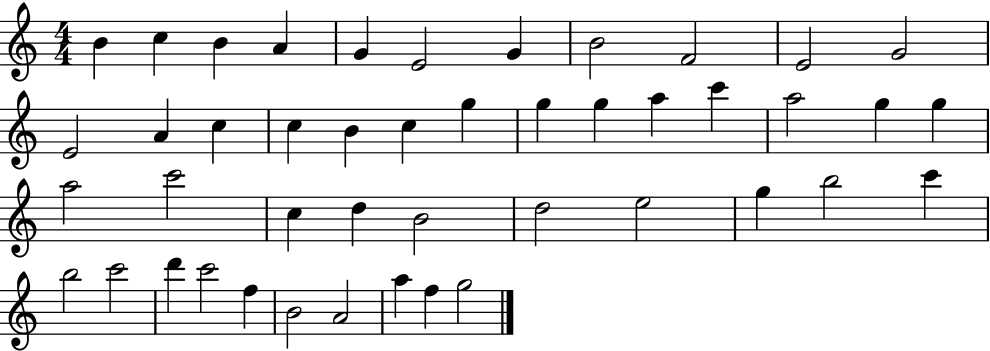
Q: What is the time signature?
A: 4/4